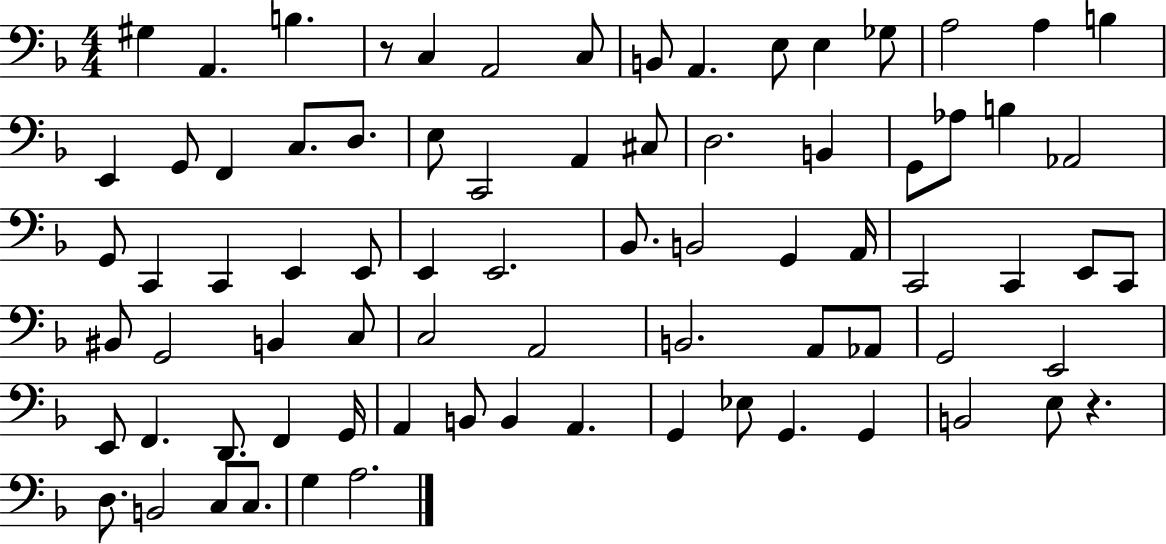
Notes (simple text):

G#3/q A2/q. B3/q. R/e C3/q A2/h C3/e B2/e A2/q. E3/e E3/q Gb3/e A3/h A3/q B3/q E2/q G2/e F2/q C3/e. D3/e. E3/e C2/h A2/q C#3/e D3/h. B2/q G2/e Ab3/e B3/q Ab2/h G2/e C2/q C2/q E2/q E2/e E2/q E2/h. Bb2/e. B2/h G2/q A2/s C2/h C2/q E2/e C2/e B#2/e G2/h B2/q C3/e C3/h A2/h B2/h. A2/e Ab2/e G2/h E2/h E2/e F2/q. D2/e. F2/q G2/s A2/q B2/e B2/q A2/q. G2/q Eb3/e G2/q. G2/q B2/h E3/e R/q. D3/e. B2/h C3/e C3/e. G3/q A3/h.